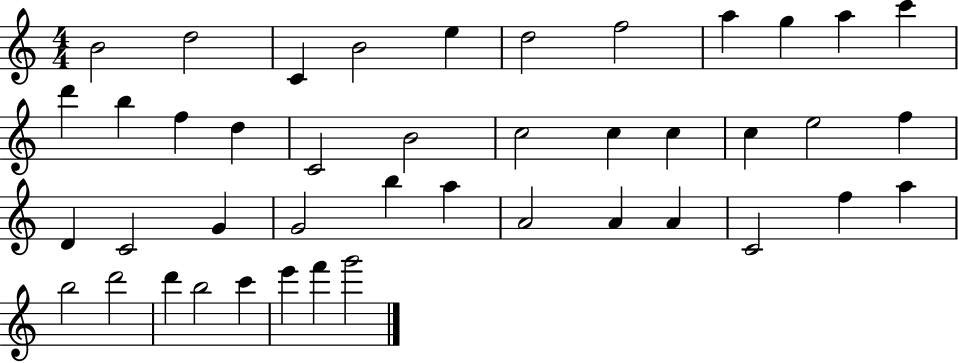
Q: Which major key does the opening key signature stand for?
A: C major